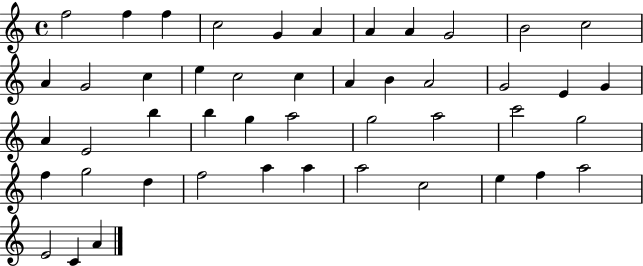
{
  \clef treble
  \time 4/4
  \defaultTimeSignature
  \key c \major
  f''2 f''4 f''4 | c''2 g'4 a'4 | a'4 a'4 g'2 | b'2 c''2 | \break a'4 g'2 c''4 | e''4 c''2 c''4 | a'4 b'4 a'2 | g'2 e'4 g'4 | \break a'4 e'2 b''4 | b''4 g''4 a''2 | g''2 a''2 | c'''2 g''2 | \break f''4 g''2 d''4 | f''2 a''4 a''4 | a''2 c''2 | e''4 f''4 a''2 | \break e'2 c'4 a'4 | \bar "|."
}